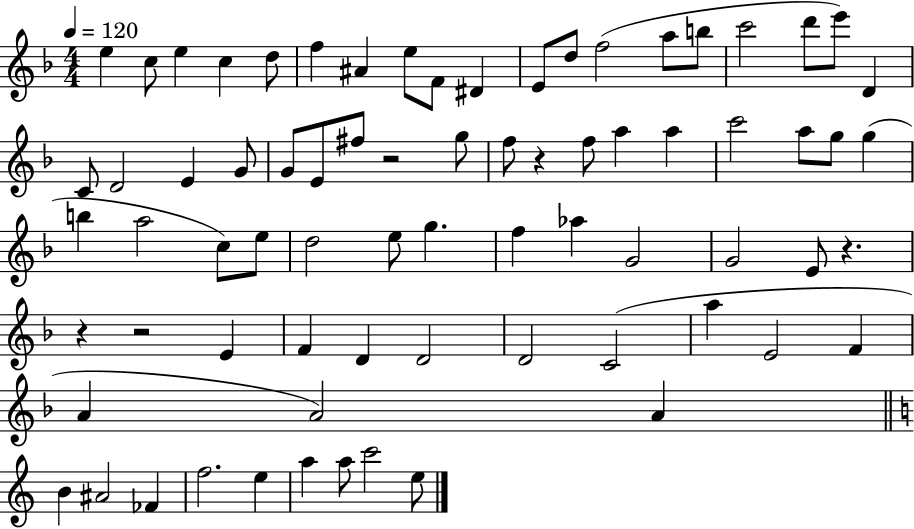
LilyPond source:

{
  \clef treble
  \numericTimeSignature
  \time 4/4
  \key f \major
  \tempo 4 = 120
  e''4 c''8 e''4 c''4 d''8 | f''4 ais'4 e''8 f'8 dis'4 | e'8 d''8 f''2( a''8 b''8 | c'''2 d'''8 e'''8) d'4 | \break c'8 d'2 e'4 g'8 | g'8 e'8 fis''8 r2 g''8 | f''8 r4 f''8 a''4 a''4 | c'''2 a''8 g''8 g''4( | \break b''4 a''2 c''8) e''8 | d''2 e''8 g''4. | f''4 aes''4 g'2 | g'2 e'8 r4. | \break r4 r2 e'4 | f'4 d'4 d'2 | d'2 c'2( | a''4 e'2 f'4 | \break a'4 a'2) a'4 | \bar "||" \break \key a \minor b'4 ais'2 fes'4 | f''2. e''4 | a''4 a''8 c'''2 e''8 | \bar "|."
}